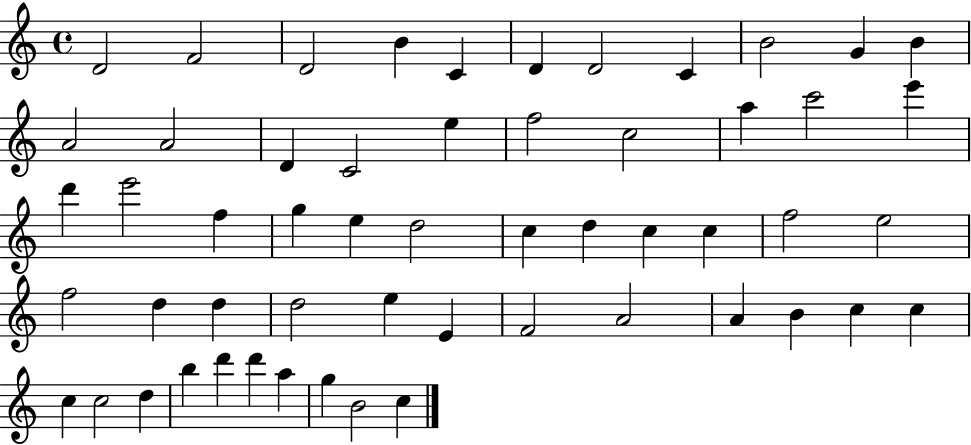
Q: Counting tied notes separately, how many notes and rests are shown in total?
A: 55